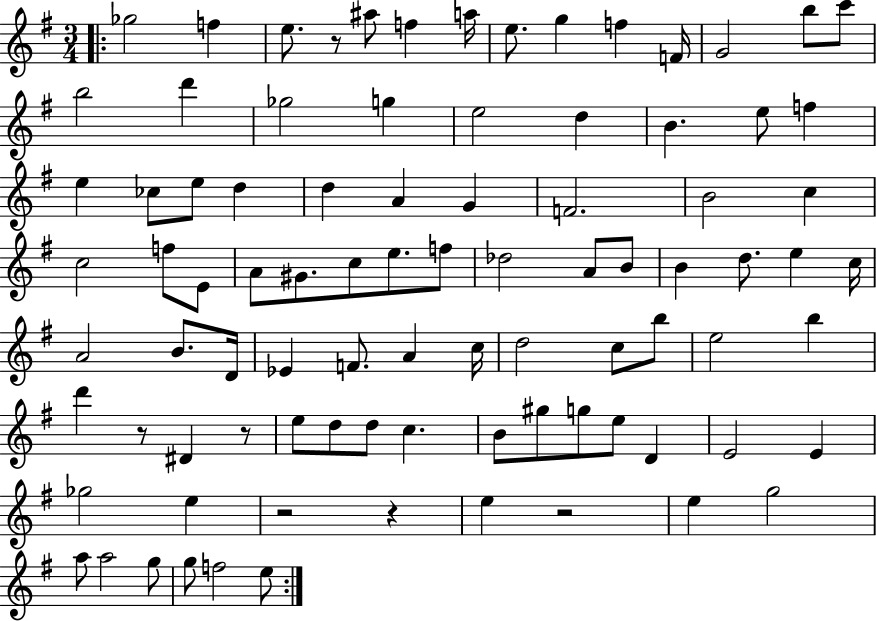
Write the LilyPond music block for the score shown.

{
  \clef treble
  \numericTimeSignature
  \time 3/4
  \key g \major
  \repeat volta 2 { \bar ".|:" ges''2 f''4 | e''8. r8 ais''8 f''4 a''16 | e''8. g''4 f''4 f'16 | g'2 b''8 c'''8 | \break b''2 d'''4 | ges''2 g''4 | e''2 d''4 | b'4. e''8 f''4 | \break e''4 ces''8 e''8 d''4 | d''4 a'4 g'4 | f'2. | b'2 c''4 | \break c''2 f''8 e'8 | a'8 gis'8. c''8 e''8. f''8 | des''2 a'8 b'8 | b'4 d''8. e''4 c''16 | \break a'2 b'8. d'16 | ees'4 f'8. a'4 c''16 | d''2 c''8 b''8 | e''2 b''4 | \break d'''4 r8 dis'4 r8 | e''8 d''8 d''8 c''4. | b'8 gis''8 g''8 e''8 d'4 | e'2 e'4 | \break ges''2 e''4 | r2 r4 | e''4 r2 | e''4 g''2 | \break a''8 a''2 g''8 | g''8 f''2 e''8 | }
}